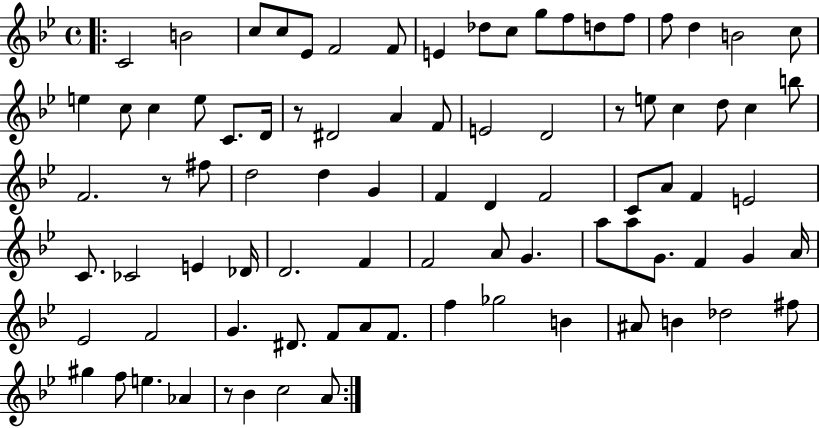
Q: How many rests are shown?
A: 4